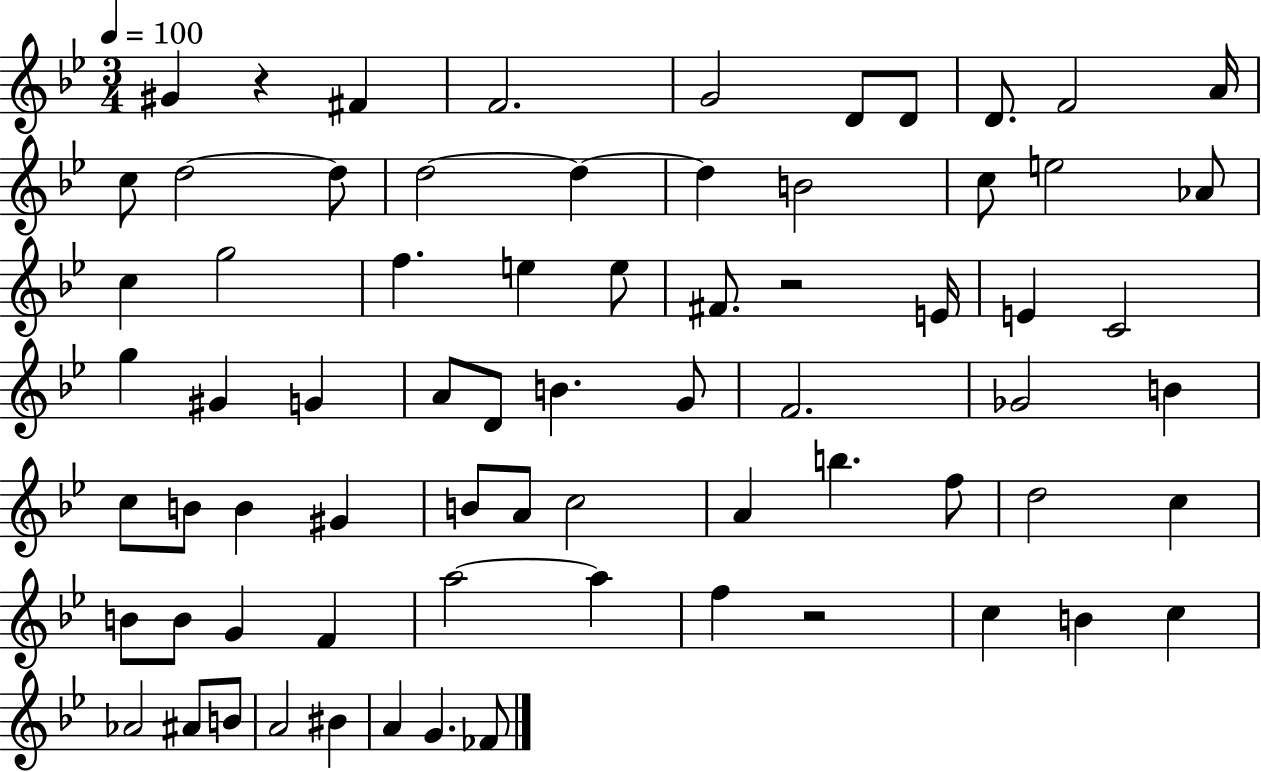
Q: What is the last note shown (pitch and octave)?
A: Fb4